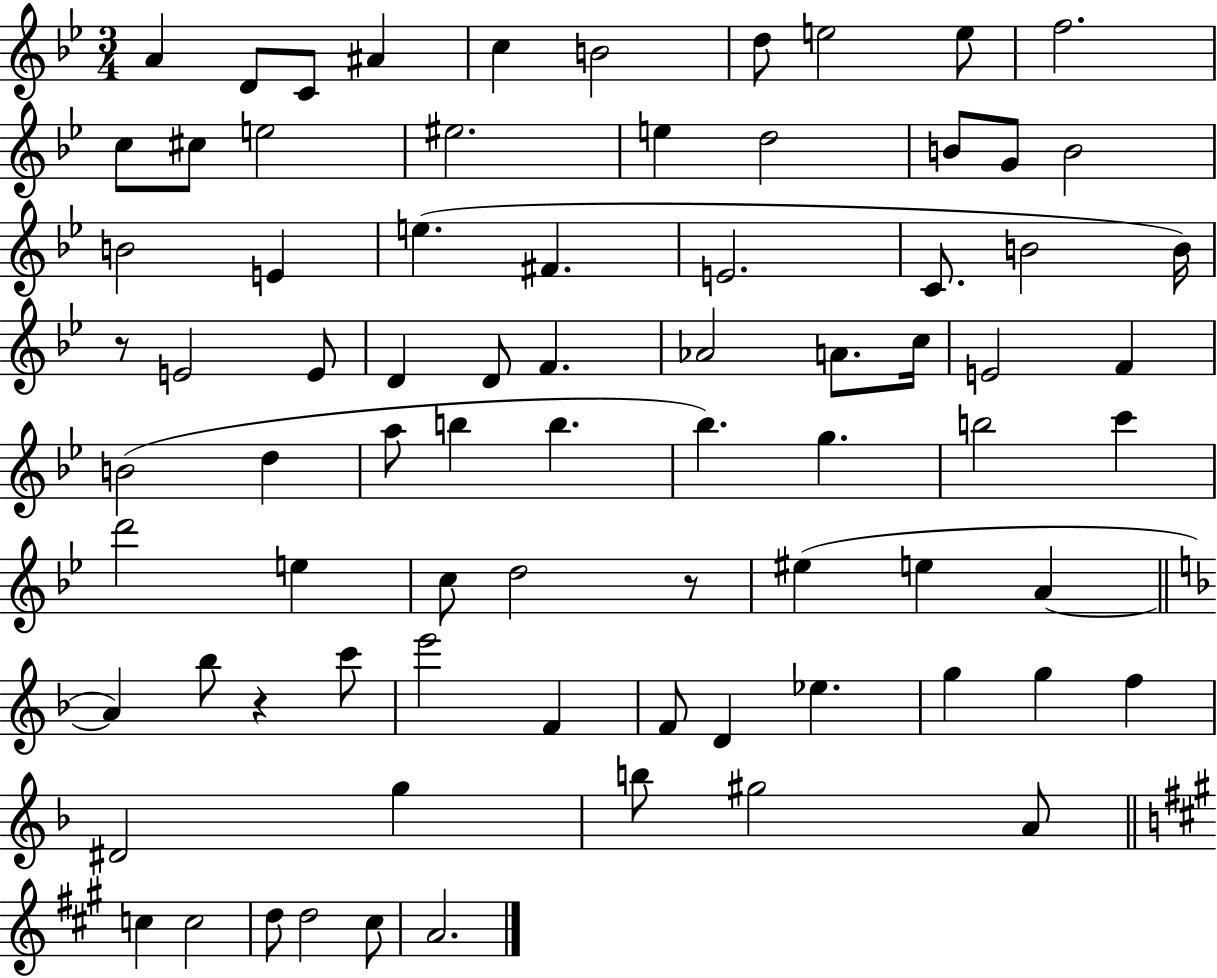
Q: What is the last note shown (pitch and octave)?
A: A4